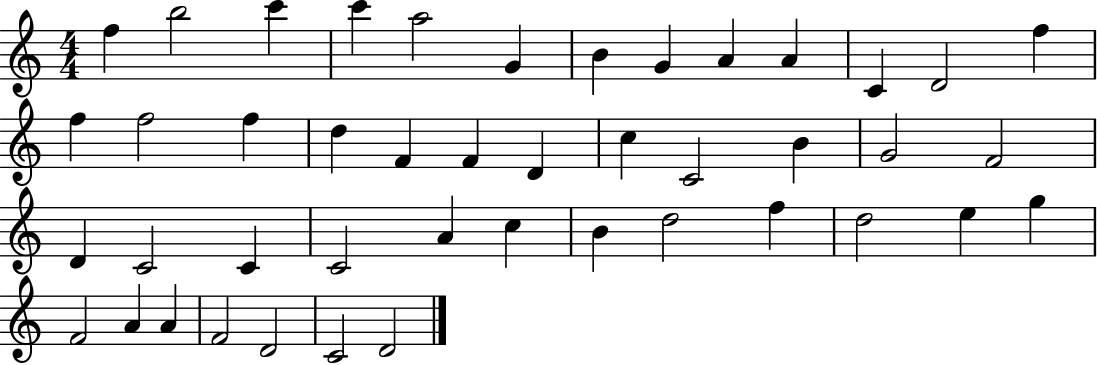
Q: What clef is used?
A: treble